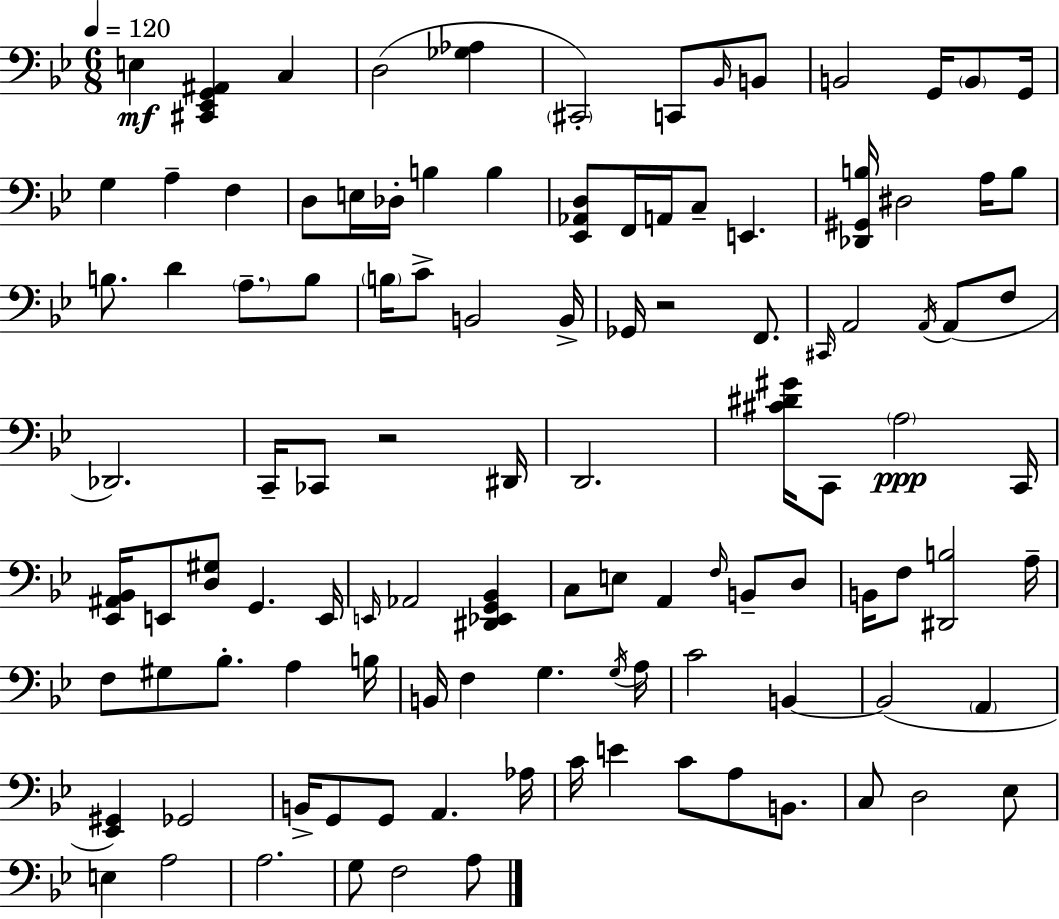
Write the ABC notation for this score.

X:1
T:
M:6/8
L:1/8
Q:1/4=120
K:Bb clef=bass
!mf!=E,2 [^C,,_E,,G,,^A,,]2 =C,2 | (D,4 [_G,_A,]2 | .^C,,4) =C,, {B,,/2} =B,, | =B,,4 G,,/2 =B,, G,,/2 |
G,2 !tenuto!A,2 F,2 | D, =E,/2 ._D,/2 =B,2 =B,2 | [E,,_A,,D,] F,,/2 =A,,/2 !tenuto!C, =E,,3 | [_D,,^G,,=B,]/2 ^D,4 A,/2 =B, |
=B,3/2 D2 !tenuto!A,3/2 =B, | =B,/2 !accent!C =B,,4 !accent!=B,,/2 | _G,,/2 z4 F,,3/2 | {^C,,/2} A,,4 {/A,,/2} (A,, F, |
_D,,6) | !tenuto!C,,/2 _C,, z4 ^D,,/2 | D,,6 | [^C^D^G]/2 =C,, !ppp!A,4 =C,,/2 |
[E,,^A,,B,,]/2 =E,, [D,^G,] =G,,3 =E,,/2 | {=E,,/2} _A,,4 [^D,,_E,,G,,B,,]2 | C, =E, A,,2 {F,/2} !tenuto!=B,, D, | =B,,/2 F, [^D,,=B,]4 !tenuto!A,/2 |
F, ^G, .B,3/2 A,2 =B,/2 | =B,,/2 F,2 G,3 {/G,/2} A,/2 | C4 =B,,2- | (=B,,4 A,,2 |
[E,,^G,,]2) _G,,4 | !accent!=B,,/2 G,, G,, A,,3 _A,/2 | C/2 =E2 C A, =B,,3/2 | C, D,4 E, |
=E,2 A,4 | A,6 | G, F,4 A, |]